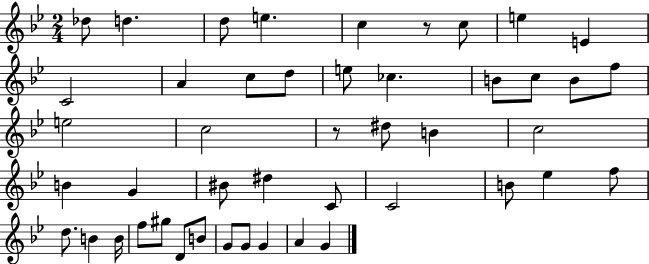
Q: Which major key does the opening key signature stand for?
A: Bb major